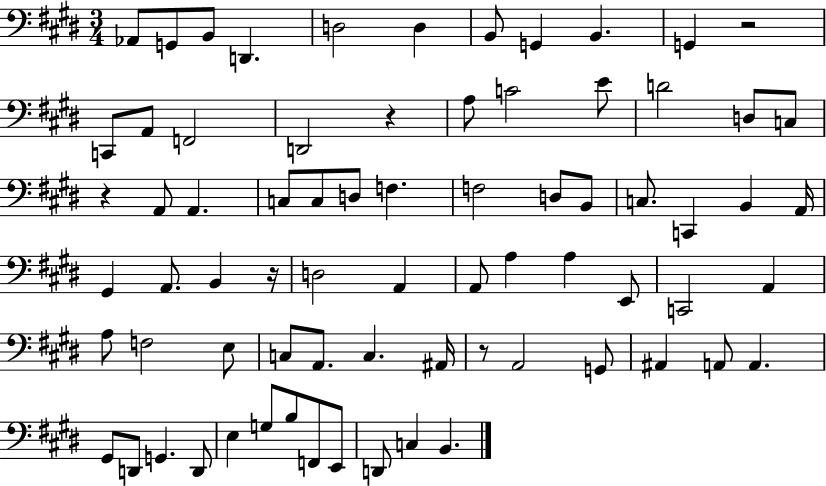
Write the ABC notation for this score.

X:1
T:
M:3/4
L:1/8
K:E clef=bass
_A,, =G,, B,, =D,,3 | =D,4 =D,2 | B,, =G,,2 B,,3 | =G,,2 z4 |
=C,, A,, =F,,4 | =D,,4 z2 | A, =C4 E | =D4 =D, =C, |
z2 A,, A,,3 | =C, =C, =D, =F,3 | =F,4 =D, B,, | =C,3/2 =C,,2 B,,2 A,,/2 |
G,,2 A,,3/2 B,,2 z/2 | =D,4 A,,2 | A,, A,2 A,2 E,, | =C,,4 A,,2 |
A, =F,4 E, | =C, A,,3/2 =C,3 ^A,,/2 | z A,,4 =G,, | ^A,,2 =A,, =A,,3 |
G,, =D,, =G,,3 =D,, | E,2 =G, B, =F,, E,, | =D,, =C,2 B,,3 |]